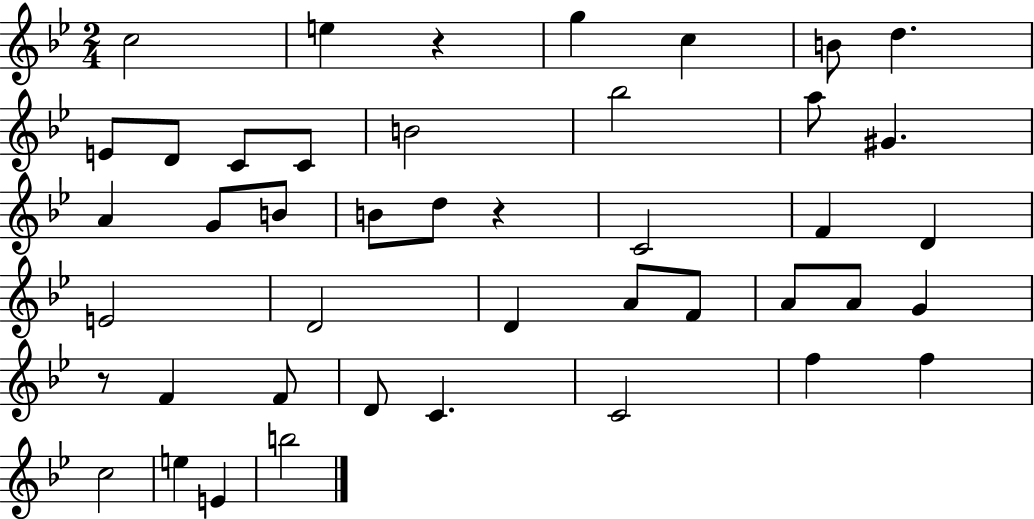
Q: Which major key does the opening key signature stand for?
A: Bb major